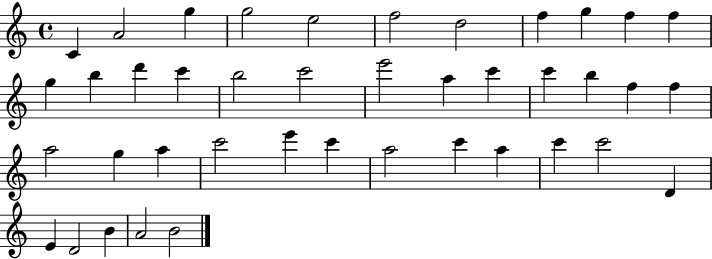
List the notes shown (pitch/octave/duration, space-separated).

C4/q A4/h G5/q G5/h E5/h F5/h D5/h F5/q G5/q F5/q F5/q G5/q B5/q D6/q C6/q B5/h C6/h E6/h A5/q C6/q C6/q B5/q F5/q F5/q A5/h G5/q A5/q C6/h E6/q C6/q A5/h C6/q A5/q C6/q C6/h D4/q E4/q D4/h B4/q A4/h B4/h